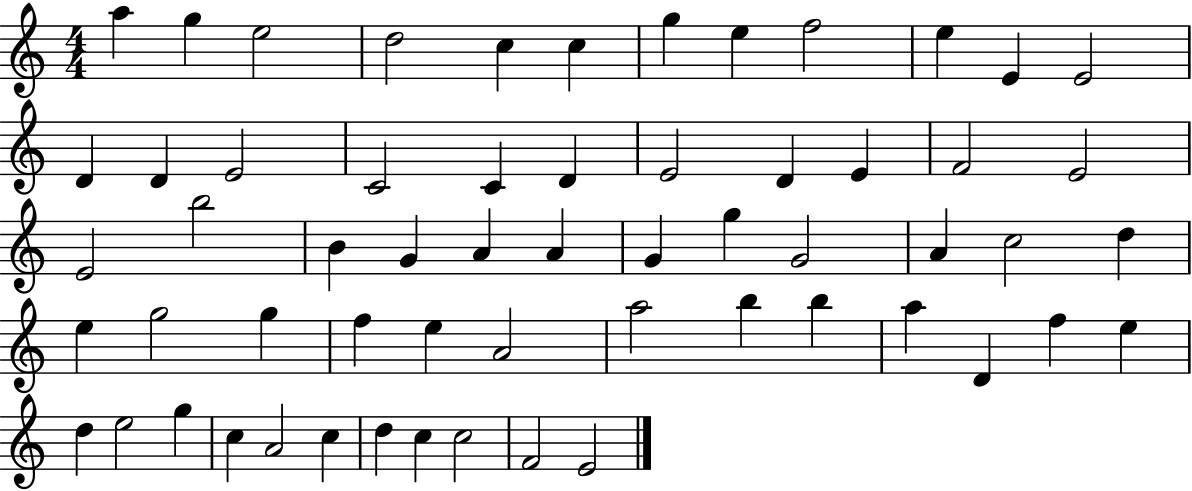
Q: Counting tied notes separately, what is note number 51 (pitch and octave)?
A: G5